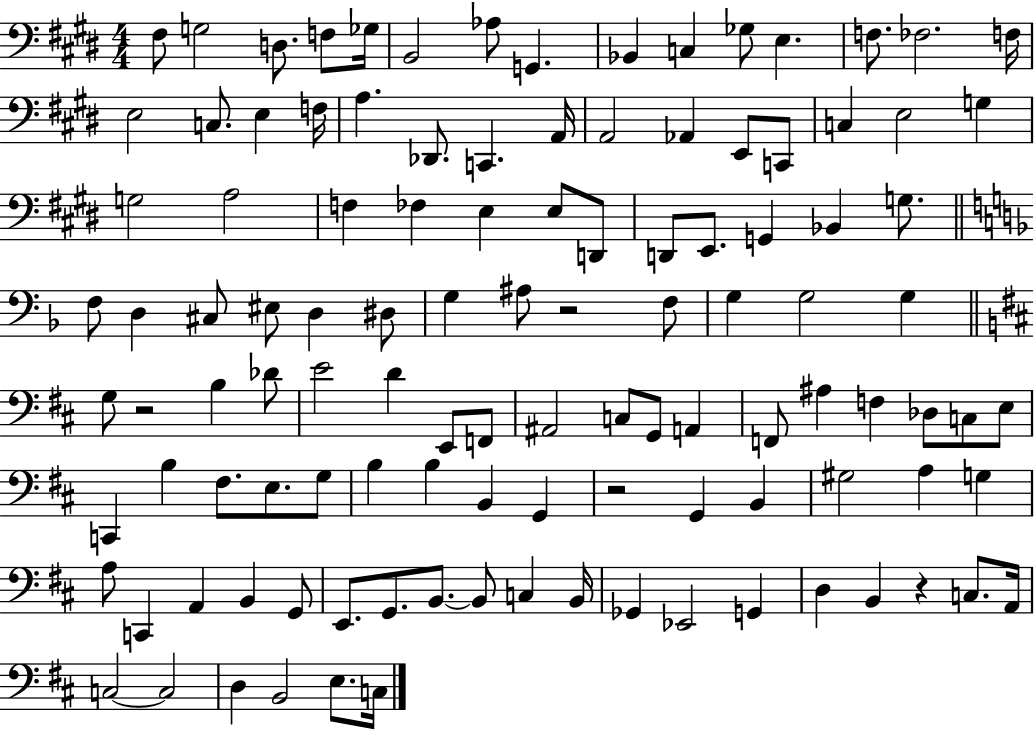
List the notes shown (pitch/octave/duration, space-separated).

F#3/e G3/h D3/e. F3/e Gb3/s B2/h Ab3/e G2/q. Bb2/q C3/q Gb3/e E3/q. F3/e. Fb3/h. F3/s E3/h C3/e. E3/q F3/s A3/q. Db2/e. C2/q. A2/s A2/h Ab2/q E2/e C2/e C3/q E3/h G3/q G3/h A3/h F3/q Fb3/q E3/q E3/e D2/e D2/e E2/e. G2/q Bb2/q G3/e. F3/e D3/q C#3/e E#3/e D3/q D#3/e G3/q A#3/e R/h F3/e G3/q G3/h G3/q G3/e R/h B3/q Db4/e E4/h D4/q E2/e F2/e A#2/h C3/e G2/e A2/q F2/e A#3/q F3/q Db3/e C3/e E3/e C2/q B3/q F#3/e. E3/e. G3/e B3/q B3/q B2/q G2/q R/h G2/q B2/q G#3/h A3/q G3/q A3/e C2/q A2/q B2/q G2/e E2/e. G2/e. B2/e. B2/e C3/q B2/s Gb2/q Eb2/h G2/q D3/q B2/q R/q C3/e. A2/s C3/h C3/h D3/q B2/h E3/e. C3/s